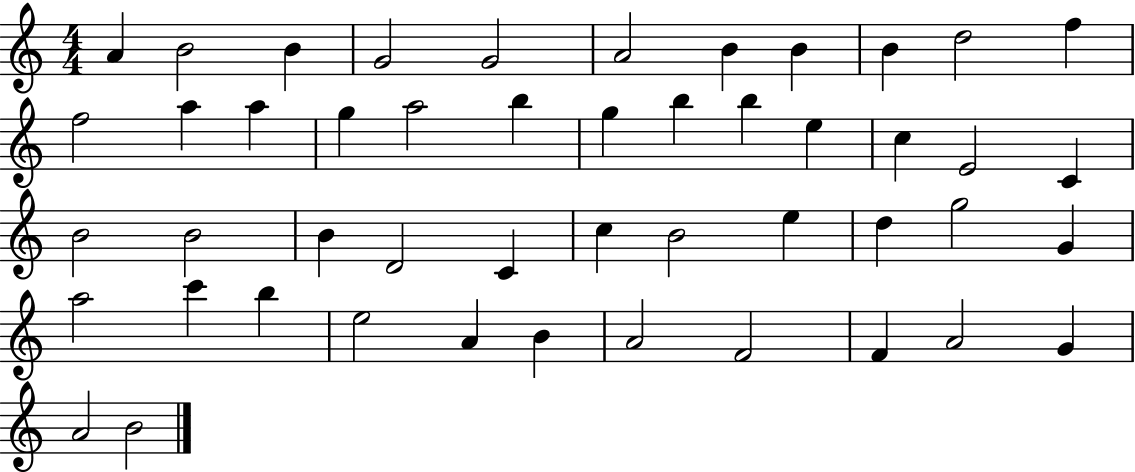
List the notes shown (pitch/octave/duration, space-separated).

A4/q B4/h B4/q G4/h G4/h A4/h B4/q B4/q B4/q D5/h F5/q F5/h A5/q A5/q G5/q A5/h B5/q G5/q B5/q B5/q E5/q C5/q E4/h C4/q B4/h B4/h B4/q D4/h C4/q C5/q B4/h E5/q D5/q G5/h G4/q A5/h C6/q B5/q E5/h A4/q B4/q A4/h F4/h F4/q A4/h G4/q A4/h B4/h